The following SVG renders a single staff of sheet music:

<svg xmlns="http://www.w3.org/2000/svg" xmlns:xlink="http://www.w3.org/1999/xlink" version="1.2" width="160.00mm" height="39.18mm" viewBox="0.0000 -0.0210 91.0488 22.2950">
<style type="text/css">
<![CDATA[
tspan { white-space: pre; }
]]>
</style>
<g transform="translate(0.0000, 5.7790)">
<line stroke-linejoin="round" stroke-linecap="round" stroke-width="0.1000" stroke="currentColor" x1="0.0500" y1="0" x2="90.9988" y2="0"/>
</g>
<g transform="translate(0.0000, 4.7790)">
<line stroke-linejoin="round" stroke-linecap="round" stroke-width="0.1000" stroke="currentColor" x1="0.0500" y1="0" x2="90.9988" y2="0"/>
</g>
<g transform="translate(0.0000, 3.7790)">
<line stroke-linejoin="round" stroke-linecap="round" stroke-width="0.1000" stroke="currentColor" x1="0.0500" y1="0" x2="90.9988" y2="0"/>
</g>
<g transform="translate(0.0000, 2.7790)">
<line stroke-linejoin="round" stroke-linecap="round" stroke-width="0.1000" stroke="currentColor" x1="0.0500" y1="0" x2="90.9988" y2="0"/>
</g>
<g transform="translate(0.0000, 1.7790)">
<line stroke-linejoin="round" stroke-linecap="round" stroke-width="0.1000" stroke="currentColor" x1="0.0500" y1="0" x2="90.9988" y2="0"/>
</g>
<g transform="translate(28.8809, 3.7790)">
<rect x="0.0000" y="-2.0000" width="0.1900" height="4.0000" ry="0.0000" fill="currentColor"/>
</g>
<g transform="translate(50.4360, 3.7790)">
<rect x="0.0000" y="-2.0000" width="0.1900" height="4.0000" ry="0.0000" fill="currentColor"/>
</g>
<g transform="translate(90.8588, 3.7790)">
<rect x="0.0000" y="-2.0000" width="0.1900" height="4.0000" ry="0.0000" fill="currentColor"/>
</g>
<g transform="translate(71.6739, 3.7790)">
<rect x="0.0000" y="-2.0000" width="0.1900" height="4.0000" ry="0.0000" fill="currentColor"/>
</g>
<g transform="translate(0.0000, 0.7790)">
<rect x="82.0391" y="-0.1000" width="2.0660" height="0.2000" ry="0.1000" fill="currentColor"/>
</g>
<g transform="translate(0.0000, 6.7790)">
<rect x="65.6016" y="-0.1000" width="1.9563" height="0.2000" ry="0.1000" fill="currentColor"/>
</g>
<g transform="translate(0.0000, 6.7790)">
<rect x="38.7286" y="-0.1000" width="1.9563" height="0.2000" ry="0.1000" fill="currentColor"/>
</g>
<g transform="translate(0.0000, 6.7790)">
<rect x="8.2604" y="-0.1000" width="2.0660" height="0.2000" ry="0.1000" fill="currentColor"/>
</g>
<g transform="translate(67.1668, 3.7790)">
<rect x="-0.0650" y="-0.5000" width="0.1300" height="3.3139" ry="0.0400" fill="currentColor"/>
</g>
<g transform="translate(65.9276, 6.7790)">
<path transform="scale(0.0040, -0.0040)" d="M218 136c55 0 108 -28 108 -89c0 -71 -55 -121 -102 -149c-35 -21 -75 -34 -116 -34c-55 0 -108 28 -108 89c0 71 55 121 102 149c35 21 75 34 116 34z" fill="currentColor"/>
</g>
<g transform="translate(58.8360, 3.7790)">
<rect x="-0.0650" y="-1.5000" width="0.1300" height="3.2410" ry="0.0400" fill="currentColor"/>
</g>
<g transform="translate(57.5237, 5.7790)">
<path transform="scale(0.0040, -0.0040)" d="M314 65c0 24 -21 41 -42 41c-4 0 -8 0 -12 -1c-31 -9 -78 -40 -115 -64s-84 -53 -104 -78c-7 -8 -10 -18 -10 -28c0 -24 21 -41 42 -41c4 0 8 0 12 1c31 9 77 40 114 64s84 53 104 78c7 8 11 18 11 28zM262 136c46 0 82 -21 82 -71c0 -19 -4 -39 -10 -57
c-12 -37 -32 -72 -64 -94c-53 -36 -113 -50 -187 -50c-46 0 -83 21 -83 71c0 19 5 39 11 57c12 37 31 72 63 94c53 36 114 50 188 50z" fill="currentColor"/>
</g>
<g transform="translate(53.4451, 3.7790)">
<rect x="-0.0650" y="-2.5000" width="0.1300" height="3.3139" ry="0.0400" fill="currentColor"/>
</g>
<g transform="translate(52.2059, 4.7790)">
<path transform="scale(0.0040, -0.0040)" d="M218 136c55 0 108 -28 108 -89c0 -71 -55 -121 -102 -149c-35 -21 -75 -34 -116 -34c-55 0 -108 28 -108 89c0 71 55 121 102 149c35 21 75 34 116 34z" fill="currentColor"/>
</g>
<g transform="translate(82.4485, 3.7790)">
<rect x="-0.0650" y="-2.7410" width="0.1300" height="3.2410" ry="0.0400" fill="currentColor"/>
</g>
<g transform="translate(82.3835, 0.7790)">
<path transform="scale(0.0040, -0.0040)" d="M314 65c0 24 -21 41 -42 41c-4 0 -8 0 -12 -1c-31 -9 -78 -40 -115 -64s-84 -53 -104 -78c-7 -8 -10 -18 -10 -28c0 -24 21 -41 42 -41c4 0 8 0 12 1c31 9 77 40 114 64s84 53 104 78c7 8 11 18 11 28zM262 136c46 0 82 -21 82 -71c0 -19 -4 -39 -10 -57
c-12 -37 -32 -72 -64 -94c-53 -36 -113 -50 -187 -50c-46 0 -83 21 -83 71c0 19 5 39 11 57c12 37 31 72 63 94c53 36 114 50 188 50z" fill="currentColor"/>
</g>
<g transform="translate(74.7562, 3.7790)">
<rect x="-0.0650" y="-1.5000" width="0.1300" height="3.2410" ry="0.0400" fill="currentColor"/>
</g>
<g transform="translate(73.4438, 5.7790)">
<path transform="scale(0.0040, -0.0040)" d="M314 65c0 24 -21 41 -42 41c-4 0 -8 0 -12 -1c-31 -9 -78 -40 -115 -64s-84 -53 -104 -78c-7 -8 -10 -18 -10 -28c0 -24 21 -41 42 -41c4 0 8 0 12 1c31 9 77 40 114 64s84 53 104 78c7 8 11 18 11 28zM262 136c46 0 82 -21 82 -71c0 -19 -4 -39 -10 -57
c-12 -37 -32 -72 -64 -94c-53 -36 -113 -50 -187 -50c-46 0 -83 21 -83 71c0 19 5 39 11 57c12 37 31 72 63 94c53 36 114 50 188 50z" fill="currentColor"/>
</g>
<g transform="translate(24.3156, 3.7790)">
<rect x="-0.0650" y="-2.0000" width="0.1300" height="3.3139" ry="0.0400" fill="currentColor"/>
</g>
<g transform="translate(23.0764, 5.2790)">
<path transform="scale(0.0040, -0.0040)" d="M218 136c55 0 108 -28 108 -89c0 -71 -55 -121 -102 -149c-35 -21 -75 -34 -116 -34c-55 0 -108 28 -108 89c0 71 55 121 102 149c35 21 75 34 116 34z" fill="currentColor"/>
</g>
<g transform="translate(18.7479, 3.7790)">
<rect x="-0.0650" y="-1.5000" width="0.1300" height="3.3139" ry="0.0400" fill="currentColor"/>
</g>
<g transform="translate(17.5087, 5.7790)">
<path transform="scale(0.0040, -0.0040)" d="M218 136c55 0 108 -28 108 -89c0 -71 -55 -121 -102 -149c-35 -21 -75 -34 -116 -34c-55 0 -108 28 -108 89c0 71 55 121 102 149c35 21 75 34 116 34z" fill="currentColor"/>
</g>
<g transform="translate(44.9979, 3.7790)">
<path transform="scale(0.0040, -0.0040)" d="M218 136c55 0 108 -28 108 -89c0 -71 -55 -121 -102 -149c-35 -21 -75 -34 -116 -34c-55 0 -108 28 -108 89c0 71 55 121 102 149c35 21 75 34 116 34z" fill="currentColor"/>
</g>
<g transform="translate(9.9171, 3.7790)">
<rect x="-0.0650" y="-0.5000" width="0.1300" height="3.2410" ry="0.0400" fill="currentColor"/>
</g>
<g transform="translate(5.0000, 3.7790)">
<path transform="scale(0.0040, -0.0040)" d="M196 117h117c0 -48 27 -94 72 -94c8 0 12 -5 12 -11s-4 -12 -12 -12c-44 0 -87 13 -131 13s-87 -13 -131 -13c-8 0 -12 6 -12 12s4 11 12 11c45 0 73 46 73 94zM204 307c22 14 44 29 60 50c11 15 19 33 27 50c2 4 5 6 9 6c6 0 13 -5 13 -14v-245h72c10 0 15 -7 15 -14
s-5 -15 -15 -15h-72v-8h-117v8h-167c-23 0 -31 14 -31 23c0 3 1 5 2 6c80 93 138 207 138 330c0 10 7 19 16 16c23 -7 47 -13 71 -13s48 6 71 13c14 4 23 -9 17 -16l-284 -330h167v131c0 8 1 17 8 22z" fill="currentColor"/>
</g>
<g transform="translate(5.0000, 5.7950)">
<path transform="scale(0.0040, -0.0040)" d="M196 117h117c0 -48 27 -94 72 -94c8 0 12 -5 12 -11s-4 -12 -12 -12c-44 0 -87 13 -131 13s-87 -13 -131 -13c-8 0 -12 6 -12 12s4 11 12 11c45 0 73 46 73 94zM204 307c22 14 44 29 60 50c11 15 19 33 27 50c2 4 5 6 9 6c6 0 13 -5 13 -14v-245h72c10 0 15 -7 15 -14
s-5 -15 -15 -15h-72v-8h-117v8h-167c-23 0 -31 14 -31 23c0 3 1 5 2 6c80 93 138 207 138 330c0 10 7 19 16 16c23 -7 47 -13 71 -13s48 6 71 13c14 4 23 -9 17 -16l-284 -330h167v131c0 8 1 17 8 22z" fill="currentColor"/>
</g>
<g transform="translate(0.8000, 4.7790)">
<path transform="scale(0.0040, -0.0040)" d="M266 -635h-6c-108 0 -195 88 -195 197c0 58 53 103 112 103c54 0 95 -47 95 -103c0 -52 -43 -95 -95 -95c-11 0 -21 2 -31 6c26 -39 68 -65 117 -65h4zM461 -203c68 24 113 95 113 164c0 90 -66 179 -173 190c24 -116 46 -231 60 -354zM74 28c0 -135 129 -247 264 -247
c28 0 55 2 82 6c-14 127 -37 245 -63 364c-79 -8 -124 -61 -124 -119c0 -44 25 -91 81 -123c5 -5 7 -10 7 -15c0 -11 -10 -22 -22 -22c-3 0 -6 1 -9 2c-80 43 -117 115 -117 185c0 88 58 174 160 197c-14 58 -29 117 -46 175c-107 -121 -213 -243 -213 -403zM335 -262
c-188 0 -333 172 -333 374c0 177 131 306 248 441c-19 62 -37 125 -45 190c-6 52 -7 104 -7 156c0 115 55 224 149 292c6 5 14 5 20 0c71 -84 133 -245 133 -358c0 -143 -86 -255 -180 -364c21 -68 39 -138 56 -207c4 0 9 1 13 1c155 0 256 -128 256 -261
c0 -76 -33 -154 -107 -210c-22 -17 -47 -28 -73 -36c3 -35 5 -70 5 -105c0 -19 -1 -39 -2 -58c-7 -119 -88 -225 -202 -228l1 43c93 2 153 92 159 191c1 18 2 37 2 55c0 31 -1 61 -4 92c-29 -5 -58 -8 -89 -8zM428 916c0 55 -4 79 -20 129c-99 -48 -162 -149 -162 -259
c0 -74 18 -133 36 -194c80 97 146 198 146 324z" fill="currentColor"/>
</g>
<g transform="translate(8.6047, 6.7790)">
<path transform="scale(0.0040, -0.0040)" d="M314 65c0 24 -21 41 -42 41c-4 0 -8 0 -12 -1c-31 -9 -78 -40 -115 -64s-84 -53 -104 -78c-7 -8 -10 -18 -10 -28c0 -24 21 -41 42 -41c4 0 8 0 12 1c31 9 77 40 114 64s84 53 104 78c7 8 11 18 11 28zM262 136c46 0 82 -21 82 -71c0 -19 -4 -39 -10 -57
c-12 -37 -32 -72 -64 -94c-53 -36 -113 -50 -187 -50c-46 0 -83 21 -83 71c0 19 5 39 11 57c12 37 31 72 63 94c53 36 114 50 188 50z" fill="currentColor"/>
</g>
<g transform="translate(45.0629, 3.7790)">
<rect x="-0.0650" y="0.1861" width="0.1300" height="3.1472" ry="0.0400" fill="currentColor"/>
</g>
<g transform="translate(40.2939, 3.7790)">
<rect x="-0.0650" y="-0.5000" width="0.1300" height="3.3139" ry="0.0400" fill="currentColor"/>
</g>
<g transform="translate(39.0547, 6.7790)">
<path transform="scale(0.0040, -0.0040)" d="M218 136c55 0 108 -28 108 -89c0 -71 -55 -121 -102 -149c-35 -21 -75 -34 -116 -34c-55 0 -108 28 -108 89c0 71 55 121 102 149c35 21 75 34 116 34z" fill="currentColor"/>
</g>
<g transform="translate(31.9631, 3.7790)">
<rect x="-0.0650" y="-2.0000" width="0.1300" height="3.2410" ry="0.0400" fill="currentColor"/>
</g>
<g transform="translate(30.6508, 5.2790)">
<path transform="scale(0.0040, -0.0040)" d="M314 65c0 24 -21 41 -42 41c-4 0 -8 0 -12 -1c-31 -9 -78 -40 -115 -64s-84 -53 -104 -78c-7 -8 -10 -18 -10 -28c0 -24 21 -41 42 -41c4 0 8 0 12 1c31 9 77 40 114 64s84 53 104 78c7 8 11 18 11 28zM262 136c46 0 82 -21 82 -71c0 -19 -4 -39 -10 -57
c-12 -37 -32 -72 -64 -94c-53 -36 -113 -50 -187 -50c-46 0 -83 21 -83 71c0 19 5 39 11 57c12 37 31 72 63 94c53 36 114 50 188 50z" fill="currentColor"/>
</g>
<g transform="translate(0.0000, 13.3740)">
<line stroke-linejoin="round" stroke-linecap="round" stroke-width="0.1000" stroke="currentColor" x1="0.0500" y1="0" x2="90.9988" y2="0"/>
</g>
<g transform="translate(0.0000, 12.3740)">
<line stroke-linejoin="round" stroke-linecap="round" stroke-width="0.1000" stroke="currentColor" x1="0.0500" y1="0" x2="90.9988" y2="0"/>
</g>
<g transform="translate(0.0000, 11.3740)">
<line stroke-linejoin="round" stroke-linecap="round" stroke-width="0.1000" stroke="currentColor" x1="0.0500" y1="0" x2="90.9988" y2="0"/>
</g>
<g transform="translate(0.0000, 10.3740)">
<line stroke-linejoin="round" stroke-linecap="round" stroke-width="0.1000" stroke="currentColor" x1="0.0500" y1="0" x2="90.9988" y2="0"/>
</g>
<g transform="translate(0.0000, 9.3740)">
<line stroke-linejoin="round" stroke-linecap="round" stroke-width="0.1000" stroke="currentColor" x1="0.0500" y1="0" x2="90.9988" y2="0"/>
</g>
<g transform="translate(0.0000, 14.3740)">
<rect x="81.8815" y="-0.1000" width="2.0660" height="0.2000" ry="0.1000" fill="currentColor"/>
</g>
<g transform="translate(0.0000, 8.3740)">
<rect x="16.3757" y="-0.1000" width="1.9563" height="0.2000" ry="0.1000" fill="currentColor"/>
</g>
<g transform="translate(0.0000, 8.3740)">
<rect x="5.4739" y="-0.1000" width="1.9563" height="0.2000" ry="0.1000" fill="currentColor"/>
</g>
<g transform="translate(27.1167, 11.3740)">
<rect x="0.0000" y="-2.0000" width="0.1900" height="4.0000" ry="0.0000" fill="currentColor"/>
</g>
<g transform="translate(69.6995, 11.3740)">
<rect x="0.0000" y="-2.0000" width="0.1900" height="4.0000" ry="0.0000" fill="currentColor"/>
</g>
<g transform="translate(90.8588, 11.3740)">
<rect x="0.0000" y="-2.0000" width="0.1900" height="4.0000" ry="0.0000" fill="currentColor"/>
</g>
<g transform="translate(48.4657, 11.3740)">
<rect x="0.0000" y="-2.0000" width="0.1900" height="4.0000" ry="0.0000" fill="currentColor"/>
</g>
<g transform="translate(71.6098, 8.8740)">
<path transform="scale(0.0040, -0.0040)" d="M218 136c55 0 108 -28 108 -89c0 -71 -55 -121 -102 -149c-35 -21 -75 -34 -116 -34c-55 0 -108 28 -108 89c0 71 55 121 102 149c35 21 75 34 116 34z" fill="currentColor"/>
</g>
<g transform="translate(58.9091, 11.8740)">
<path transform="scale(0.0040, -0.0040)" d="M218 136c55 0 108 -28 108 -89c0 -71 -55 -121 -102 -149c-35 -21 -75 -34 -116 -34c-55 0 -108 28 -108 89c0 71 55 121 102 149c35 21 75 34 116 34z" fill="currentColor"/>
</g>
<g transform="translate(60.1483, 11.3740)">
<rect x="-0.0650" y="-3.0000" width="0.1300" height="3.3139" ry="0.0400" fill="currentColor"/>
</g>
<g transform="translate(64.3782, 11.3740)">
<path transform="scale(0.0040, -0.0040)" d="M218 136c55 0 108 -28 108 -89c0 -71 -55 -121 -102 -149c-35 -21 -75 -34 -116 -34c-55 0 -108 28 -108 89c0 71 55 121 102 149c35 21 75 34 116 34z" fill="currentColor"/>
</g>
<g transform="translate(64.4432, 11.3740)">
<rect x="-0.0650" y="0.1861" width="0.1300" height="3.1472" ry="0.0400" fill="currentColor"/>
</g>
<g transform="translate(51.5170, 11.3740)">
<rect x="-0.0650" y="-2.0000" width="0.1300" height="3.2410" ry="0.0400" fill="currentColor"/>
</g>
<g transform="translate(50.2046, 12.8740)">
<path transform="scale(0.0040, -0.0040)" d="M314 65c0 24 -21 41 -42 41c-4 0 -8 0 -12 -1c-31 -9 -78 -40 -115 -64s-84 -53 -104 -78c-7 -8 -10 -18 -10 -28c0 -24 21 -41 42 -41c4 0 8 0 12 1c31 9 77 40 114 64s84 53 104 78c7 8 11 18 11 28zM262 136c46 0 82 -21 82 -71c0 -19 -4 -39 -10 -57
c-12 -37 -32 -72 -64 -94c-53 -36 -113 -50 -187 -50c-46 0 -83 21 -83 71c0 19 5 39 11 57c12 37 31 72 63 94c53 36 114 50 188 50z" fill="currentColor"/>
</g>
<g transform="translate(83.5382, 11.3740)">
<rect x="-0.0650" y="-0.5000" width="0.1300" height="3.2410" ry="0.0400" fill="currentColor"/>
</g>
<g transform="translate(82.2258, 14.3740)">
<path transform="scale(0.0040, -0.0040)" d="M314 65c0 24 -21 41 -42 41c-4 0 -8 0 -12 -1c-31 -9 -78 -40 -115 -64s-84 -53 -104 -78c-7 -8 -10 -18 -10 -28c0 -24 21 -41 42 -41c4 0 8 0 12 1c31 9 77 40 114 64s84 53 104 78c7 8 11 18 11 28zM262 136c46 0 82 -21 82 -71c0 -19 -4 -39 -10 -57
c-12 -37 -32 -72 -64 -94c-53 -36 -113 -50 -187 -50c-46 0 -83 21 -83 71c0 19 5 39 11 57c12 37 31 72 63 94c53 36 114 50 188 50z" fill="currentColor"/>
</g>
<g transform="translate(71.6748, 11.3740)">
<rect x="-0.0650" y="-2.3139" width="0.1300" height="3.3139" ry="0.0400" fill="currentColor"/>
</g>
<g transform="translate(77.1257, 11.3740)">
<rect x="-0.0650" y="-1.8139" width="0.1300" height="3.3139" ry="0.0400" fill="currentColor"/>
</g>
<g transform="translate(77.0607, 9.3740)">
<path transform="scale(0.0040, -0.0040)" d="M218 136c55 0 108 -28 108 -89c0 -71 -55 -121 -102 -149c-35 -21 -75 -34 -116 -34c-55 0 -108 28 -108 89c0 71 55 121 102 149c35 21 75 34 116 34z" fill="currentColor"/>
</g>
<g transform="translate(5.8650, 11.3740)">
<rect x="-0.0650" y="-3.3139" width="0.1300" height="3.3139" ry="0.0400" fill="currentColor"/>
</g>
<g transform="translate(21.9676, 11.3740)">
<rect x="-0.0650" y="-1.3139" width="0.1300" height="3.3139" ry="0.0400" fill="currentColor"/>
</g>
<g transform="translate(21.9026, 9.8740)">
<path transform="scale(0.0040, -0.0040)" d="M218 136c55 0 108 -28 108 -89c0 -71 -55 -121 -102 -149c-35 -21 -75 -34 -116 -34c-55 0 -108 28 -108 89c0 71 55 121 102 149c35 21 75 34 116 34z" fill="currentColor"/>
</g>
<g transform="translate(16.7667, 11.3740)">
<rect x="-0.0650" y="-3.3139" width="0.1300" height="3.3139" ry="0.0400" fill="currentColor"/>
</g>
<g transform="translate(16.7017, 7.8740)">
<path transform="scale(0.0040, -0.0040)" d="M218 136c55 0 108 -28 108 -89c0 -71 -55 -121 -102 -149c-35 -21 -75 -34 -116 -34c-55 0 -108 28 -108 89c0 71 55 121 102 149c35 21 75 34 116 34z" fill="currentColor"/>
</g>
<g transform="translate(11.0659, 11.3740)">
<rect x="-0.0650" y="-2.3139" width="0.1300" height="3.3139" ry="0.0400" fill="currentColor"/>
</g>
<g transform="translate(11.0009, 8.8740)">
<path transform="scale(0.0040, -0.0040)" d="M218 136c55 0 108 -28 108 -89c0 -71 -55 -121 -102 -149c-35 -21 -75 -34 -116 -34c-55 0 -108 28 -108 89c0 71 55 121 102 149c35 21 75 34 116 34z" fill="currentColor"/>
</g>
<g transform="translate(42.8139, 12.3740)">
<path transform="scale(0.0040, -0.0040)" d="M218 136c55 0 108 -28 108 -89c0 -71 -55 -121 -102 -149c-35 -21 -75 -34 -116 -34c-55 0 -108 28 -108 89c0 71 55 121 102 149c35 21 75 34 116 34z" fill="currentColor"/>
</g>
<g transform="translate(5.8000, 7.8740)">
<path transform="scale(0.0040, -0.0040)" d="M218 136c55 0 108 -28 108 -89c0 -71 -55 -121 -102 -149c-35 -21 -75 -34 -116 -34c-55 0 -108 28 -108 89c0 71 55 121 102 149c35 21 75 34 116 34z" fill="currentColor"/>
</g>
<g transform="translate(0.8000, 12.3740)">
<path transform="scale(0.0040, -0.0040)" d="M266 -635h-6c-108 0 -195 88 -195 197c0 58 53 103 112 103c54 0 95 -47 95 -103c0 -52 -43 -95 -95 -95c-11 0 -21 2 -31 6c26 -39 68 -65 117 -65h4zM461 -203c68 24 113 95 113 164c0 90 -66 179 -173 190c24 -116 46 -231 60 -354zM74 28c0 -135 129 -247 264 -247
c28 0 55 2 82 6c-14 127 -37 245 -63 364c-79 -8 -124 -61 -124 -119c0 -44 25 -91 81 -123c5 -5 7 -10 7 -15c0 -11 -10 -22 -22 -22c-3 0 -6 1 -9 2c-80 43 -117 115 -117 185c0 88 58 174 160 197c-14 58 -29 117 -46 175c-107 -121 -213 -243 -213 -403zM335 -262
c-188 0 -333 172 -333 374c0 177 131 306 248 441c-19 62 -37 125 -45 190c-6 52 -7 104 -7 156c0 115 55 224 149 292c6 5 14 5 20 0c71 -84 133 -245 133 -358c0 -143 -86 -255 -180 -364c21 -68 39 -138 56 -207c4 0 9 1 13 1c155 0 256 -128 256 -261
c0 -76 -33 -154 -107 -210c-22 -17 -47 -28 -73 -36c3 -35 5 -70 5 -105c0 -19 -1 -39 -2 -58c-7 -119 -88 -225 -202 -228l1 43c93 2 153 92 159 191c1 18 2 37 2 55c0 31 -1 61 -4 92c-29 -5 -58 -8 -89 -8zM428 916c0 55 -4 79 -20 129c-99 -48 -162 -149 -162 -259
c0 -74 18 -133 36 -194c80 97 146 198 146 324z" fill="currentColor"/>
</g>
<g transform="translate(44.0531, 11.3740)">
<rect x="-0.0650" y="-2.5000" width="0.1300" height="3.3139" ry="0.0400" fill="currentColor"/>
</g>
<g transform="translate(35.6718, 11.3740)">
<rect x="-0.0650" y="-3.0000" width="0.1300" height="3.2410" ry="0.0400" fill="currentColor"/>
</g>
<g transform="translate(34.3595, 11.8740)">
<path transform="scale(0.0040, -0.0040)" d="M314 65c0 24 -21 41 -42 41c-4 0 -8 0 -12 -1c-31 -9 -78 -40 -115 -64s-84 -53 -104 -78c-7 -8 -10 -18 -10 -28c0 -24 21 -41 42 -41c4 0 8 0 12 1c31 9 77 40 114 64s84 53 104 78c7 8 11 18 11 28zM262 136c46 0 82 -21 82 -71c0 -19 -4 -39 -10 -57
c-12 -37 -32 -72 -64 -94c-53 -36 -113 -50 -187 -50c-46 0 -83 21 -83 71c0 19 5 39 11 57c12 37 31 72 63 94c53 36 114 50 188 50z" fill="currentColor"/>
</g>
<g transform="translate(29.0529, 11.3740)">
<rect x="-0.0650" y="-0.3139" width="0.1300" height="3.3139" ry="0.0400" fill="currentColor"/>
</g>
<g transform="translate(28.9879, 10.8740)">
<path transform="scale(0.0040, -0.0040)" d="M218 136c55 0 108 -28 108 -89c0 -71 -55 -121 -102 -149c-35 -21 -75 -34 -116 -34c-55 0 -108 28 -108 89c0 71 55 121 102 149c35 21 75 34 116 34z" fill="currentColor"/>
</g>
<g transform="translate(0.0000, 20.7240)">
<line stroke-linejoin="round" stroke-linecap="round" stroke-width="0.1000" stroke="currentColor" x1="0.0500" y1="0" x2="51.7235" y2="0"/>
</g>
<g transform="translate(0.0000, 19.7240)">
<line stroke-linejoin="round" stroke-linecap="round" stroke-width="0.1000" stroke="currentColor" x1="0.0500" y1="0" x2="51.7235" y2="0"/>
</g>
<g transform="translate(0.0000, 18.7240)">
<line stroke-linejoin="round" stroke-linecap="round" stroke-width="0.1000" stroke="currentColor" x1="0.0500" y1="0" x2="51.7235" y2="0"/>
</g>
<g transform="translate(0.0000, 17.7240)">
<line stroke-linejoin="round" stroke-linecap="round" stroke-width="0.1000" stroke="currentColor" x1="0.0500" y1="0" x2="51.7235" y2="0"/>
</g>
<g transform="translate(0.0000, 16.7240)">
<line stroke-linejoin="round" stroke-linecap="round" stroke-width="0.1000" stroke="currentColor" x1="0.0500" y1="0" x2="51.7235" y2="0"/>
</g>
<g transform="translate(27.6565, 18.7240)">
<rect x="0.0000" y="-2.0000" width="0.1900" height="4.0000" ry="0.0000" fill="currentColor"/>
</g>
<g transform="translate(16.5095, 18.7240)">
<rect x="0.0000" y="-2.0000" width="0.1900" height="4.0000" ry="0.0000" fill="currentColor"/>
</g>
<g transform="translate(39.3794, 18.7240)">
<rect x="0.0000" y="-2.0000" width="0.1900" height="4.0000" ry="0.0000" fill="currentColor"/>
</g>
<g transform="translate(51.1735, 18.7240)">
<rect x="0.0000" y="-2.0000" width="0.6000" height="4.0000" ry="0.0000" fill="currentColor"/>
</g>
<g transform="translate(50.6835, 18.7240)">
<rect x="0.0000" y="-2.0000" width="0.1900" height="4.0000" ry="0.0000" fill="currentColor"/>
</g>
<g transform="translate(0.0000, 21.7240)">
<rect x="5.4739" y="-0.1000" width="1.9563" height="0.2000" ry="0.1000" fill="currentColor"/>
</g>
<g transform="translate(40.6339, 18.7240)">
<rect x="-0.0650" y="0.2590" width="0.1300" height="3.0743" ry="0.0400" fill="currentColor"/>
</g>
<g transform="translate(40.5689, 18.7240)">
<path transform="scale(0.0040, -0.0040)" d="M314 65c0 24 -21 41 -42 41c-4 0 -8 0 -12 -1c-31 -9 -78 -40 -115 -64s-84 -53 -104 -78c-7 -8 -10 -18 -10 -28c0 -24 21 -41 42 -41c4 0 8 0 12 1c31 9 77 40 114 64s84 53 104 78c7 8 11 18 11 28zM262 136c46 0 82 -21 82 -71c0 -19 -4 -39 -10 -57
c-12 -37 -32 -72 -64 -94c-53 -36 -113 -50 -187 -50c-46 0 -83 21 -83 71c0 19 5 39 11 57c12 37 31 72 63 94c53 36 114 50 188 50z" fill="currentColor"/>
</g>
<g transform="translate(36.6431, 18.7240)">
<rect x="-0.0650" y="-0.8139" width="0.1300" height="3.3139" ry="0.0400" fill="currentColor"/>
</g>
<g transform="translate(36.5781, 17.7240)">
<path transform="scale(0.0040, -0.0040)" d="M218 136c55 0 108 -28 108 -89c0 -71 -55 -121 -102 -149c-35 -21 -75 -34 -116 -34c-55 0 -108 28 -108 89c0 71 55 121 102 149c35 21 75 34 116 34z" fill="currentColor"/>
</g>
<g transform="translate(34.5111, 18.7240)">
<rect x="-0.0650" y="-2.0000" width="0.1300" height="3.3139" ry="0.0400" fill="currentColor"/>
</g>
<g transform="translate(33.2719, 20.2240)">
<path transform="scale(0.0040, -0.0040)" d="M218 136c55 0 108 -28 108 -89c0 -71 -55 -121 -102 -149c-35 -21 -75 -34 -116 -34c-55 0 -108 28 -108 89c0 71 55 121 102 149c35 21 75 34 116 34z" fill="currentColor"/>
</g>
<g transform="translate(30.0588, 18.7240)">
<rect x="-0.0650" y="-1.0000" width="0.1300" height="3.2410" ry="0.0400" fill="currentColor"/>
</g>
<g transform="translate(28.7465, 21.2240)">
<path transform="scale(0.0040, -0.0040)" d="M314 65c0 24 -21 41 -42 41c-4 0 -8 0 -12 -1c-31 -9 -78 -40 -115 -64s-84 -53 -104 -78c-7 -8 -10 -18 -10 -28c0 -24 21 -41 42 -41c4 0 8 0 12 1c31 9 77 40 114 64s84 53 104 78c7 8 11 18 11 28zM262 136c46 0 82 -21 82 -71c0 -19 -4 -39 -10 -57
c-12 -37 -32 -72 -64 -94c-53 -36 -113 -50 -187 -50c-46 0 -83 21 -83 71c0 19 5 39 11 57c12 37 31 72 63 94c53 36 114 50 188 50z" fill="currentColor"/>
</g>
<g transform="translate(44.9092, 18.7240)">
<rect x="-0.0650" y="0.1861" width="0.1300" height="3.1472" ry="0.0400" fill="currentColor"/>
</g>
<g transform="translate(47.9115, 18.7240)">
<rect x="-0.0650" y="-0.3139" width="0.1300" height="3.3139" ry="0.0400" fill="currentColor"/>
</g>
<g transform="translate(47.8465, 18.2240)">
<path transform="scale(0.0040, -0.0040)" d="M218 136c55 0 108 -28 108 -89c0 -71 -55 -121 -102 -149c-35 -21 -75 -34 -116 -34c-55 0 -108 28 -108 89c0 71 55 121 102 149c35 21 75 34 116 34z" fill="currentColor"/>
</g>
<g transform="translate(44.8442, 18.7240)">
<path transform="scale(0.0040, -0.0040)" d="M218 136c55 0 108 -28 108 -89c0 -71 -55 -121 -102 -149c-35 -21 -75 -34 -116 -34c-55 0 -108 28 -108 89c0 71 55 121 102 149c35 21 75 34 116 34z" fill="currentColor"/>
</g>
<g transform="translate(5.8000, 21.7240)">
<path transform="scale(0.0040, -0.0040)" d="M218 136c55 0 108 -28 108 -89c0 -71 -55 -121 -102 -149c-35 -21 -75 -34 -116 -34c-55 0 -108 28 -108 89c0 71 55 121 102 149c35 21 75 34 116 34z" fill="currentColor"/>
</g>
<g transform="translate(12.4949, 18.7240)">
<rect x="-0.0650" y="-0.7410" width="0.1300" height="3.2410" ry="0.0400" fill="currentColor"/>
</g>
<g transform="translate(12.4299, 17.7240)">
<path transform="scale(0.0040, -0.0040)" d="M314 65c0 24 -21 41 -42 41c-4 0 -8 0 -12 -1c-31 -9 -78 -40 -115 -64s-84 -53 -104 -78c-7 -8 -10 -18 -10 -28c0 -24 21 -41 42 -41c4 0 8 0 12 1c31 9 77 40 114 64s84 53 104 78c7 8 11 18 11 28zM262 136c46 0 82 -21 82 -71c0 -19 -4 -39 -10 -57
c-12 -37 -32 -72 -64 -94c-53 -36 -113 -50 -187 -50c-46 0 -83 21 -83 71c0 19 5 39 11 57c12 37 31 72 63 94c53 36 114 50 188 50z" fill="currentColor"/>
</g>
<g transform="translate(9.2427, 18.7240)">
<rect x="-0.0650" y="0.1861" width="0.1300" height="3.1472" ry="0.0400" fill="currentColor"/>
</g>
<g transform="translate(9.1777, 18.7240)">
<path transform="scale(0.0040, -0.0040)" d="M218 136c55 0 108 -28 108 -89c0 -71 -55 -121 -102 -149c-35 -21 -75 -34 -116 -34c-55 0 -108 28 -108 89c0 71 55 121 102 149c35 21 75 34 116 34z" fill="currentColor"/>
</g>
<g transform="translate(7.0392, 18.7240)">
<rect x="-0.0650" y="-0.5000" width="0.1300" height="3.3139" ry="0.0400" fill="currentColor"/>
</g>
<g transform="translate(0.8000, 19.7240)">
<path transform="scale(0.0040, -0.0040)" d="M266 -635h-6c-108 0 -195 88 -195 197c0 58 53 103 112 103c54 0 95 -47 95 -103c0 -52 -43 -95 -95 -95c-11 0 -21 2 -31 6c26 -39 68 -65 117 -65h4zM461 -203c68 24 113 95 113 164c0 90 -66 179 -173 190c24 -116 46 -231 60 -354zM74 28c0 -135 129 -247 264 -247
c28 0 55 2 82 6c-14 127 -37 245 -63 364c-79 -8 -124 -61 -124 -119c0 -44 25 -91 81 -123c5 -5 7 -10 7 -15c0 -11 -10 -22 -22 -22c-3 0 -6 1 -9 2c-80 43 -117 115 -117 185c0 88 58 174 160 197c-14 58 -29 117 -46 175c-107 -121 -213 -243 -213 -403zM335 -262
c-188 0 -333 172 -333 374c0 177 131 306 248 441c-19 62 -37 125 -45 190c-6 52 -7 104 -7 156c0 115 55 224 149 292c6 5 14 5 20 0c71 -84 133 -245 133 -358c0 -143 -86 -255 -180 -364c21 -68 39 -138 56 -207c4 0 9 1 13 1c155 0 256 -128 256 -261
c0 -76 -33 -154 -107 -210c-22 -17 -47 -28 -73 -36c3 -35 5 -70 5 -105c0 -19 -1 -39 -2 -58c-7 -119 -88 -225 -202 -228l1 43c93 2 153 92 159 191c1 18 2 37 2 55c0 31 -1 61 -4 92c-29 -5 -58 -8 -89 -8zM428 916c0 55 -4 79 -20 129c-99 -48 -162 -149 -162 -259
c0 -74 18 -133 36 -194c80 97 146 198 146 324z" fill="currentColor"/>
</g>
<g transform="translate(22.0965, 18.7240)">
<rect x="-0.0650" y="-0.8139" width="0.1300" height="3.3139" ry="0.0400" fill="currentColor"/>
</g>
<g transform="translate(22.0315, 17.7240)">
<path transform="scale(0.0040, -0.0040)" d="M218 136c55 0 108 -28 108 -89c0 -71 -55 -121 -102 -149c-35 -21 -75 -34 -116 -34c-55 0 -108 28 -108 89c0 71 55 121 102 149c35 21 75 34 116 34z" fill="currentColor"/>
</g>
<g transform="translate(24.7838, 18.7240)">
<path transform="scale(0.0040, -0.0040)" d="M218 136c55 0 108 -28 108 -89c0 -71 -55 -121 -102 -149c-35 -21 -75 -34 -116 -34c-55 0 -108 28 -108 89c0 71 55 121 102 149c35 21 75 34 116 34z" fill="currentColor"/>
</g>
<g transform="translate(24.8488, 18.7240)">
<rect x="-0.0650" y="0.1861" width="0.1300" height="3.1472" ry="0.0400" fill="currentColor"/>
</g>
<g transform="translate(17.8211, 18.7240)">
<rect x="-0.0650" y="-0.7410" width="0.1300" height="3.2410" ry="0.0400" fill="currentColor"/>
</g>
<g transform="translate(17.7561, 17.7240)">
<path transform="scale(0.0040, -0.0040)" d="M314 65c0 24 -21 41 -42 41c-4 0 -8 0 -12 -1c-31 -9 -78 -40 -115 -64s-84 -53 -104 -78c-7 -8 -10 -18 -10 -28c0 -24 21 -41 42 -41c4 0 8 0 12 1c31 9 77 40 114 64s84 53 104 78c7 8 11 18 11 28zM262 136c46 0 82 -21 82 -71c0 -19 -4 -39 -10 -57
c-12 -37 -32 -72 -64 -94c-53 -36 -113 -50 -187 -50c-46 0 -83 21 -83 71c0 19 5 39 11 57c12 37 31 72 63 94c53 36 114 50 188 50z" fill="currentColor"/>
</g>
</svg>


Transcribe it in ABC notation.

X:1
T:
M:4/4
L:1/8
K:C
C4 E2 F2 | F4 C2 B2 | G2 E4 C2 | E4 a4 |
b2 g2 b2 e2 | c2 A4 G2 | F4 A2 B2 | g2 f2 C4 |
C2 B2 d4 | d4 d2 B2 | D4 F2 d2 | B4 B2 c2 |]